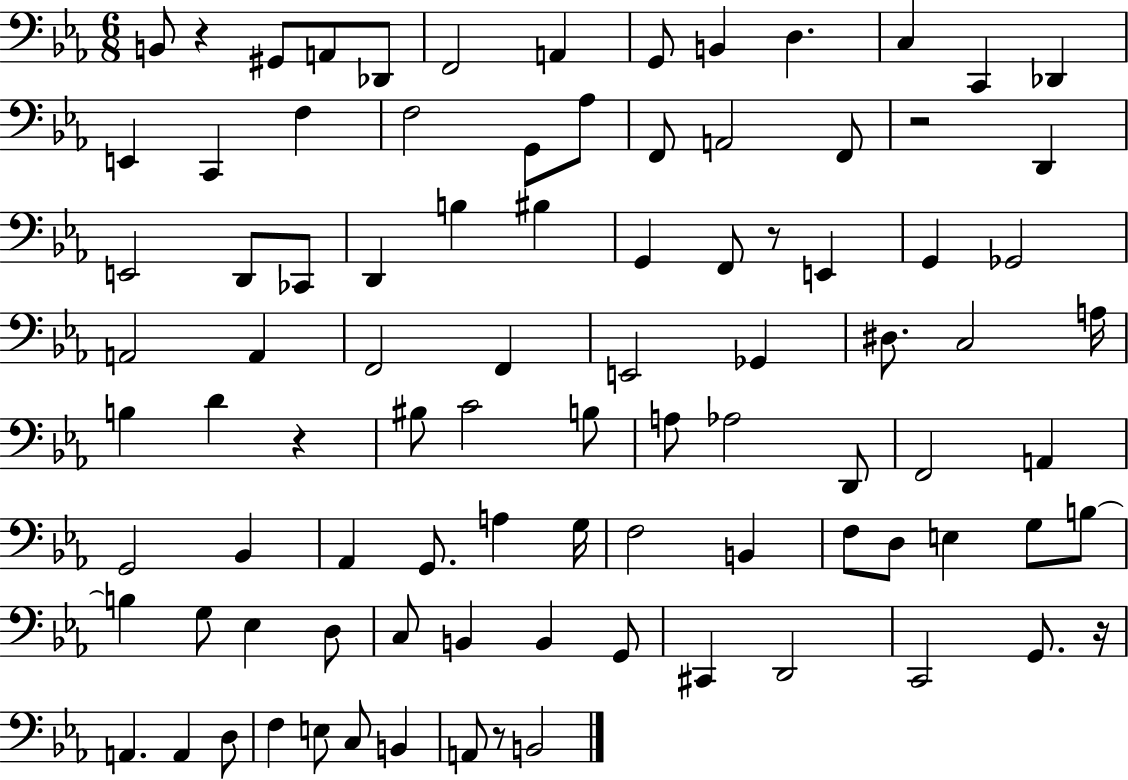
{
  \clef bass
  \numericTimeSignature
  \time 6/8
  \key ees \major
  b,8 r4 gis,8 a,8 des,8 | f,2 a,4 | g,8 b,4 d4. | c4 c,4 des,4 | \break e,4 c,4 f4 | f2 g,8 aes8 | f,8 a,2 f,8 | r2 d,4 | \break e,2 d,8 ces,8 | d,4 b4 bis4 | g,4 f,8 r8 e,4 | g,4 ges,2 | \break a,2 a,4 | f,2 f,4 | e,2 ges,4 | dis8. c2 a16 | \break b4 d'4 r4 | bis8 c'2 b8 | a8 aes2 d,8 | f,2 a,4 | \break g,2 bes,4 | aes,4 g,8. a4 g16 | f2 b,4 | f8 d8 e4 g8 b8~ | \break b4 g8 ees4 d8 | c8 b,4 b,4 g,8 | cis,4 d,2 | c,2 g,8. r16 | \break a,4. a,4 d8 | f4 e8 c8 b,4 | a,8 r8 b,2 | \bar "|."
}